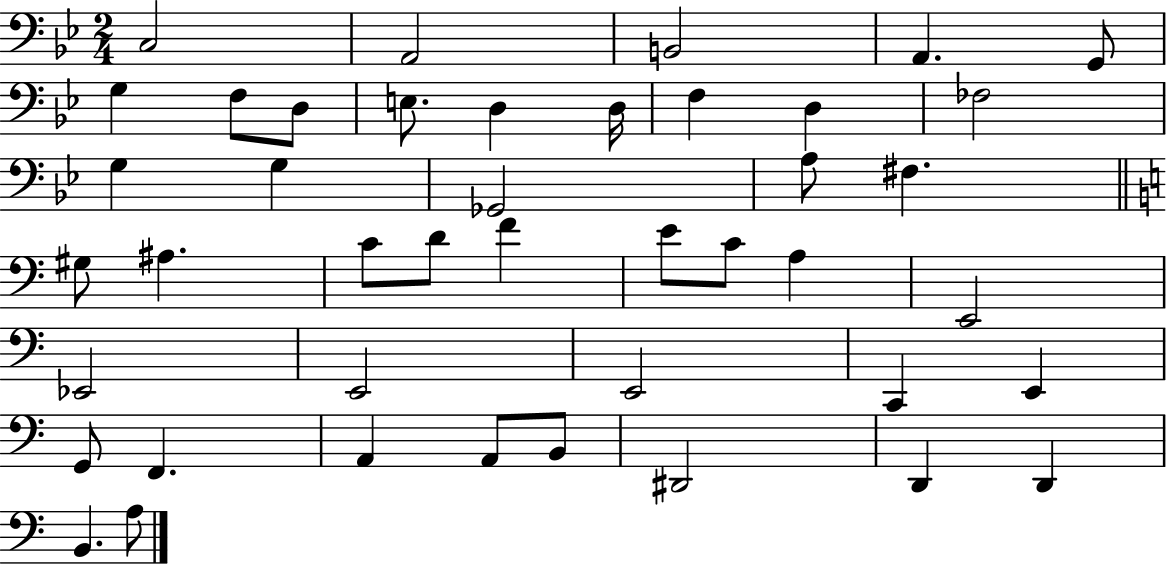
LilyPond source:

{
  \clef bass
  \numericTimeSignature
  \time 2/4
  \key bes \major
  c2 | a,2 | b,2 | a,4. g,8 | \break g4 f8 d8 | e8. d4 d16 | f4 d4 | fes2 | \break g4 g4 | ges,2 | a8 fis4. | \bar "||" \break \key c \major gis8 ais4. | c'8 d'8 f'4 | e'8 c'8 a4 | e,2 | \break ees,2 | e,2 | e,2 | c,4 e,4 | \break g,8 f,4. | a,4 a,8 b,8 | dis,2 | d,4 d,4 | \break b,4. a8 | \bar "|."
}